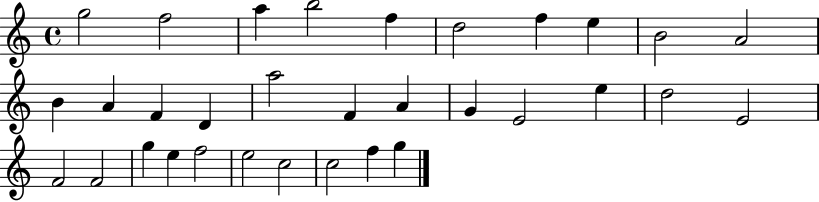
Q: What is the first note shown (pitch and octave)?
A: G5